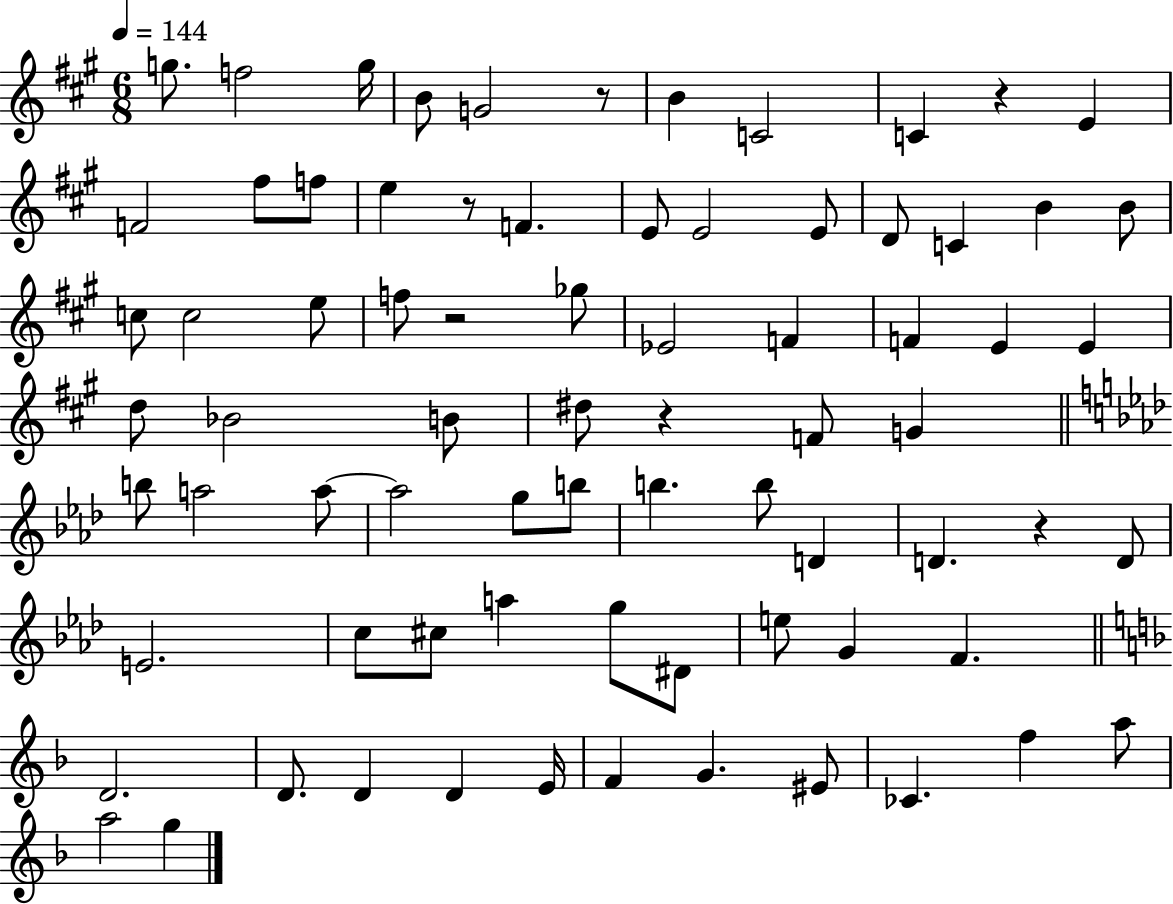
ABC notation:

X:1
T:
M:6/8
L:1/8
Q:1/4=144
K:A
=g3/2 =f4 =g/2 | B =G4 z | B2 =C4 | =C2 z2 E2 |
=F4 ^f =f | e2 z =F3 | E E4 E | D =C2 B2 B |
=c =c4 e | =f z4 _g | _E4 =F2 | =F2 E2 E2 |
d _B4 =B | ^d z2 =F =G2 ||
K:Fm
=b =a4 =a- | =a4 g =b | =b3 =b =D2 | =D3 z2 =D |
=E6 | c ^c =a2 g ^D | =e G2 F3 ||
K:F
D6 | D3/2 D2 D2 E/2 | F2 G3 ^E | _C3 f2 a |
a4 g2 |]